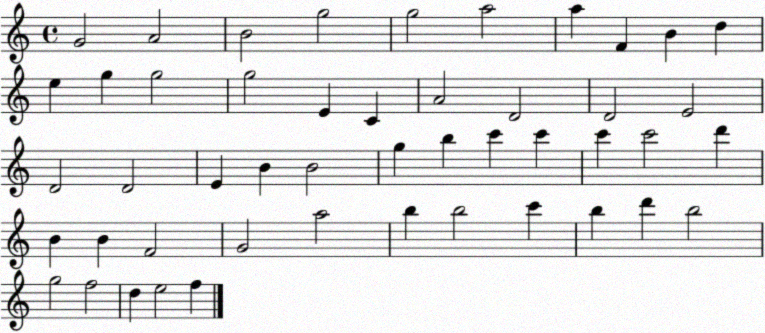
X:1
T:
M:C
L:1/8
K:C
G4 A4 | B4 g4 | g4 a4 | a2 F2 B2 d2 |
e2 g2 g4 | g4 E2 C2 | A4 D4 | D4 E4 |
D4 D4 | E2 B2 B4 | g2 b2 c'2 c'2 | c'2 c'4 d'2 |
B2 B2 F4 | G4 a4 | b2 b4 c'2 | b2 d'2 b4 |
g4 f4 | d2 e4 f2 |]